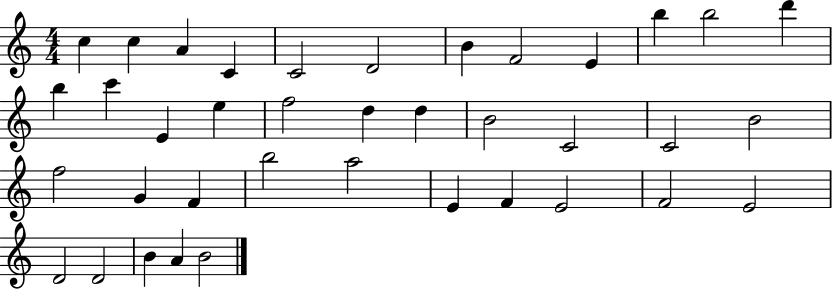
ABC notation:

X:1
T:
M:4/4
L:1/8
K:C
c2 c2 A2 C2 | C4 D4 | B2 F4 E2 | b2 b4 d'2 |
b2 c'2 E2 e2 | f4 d2 d2 | B4 C4 | C4 B4 |
f4 G2 F2 | b4 a4 | E2 F2 E4 | F4 E4 |
D4 D4 | B2 A2 B4 |]